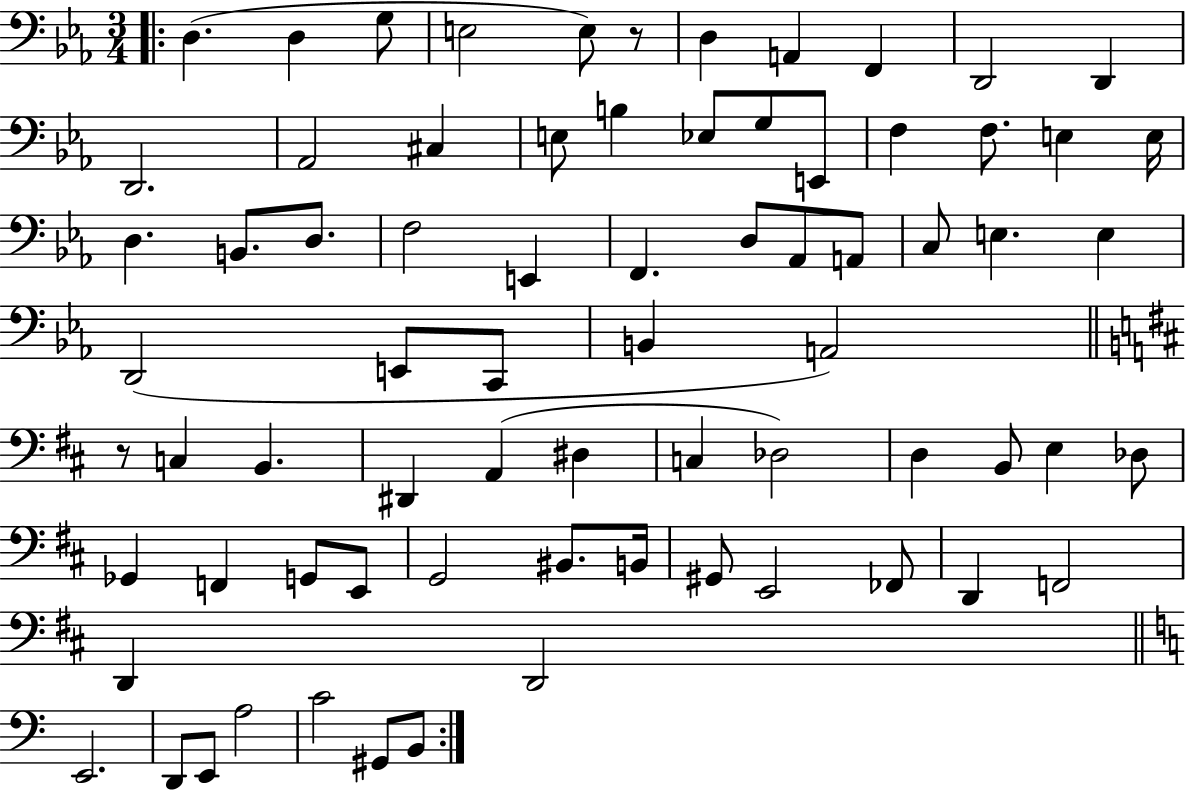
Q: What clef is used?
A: bass